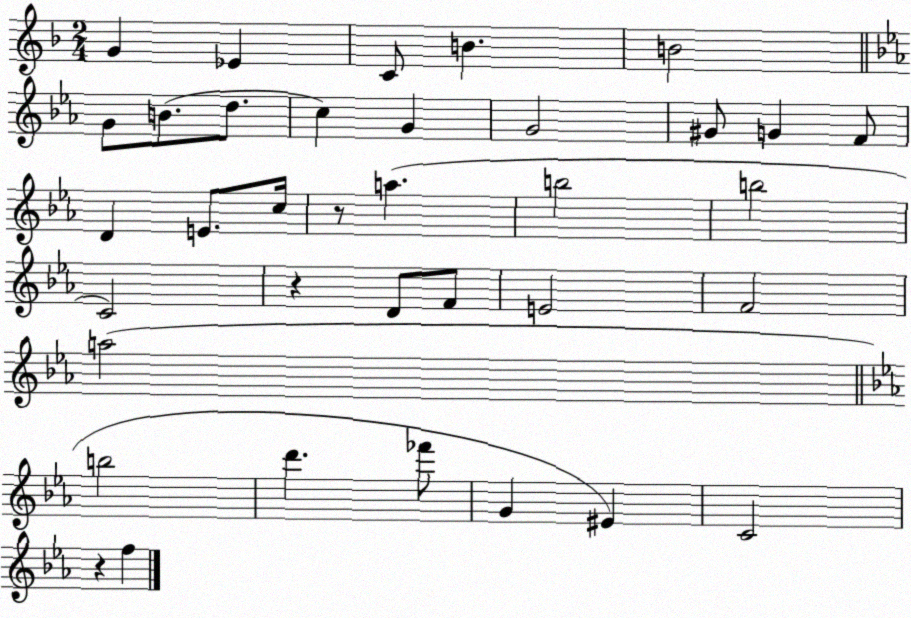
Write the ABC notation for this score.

X:1
T:
M:2/4
L:1/8
K:F
G2 _E2 | C =B3 | =B4 ||
K:Eb
G (=B3/2 d3/2 | c2) G2 | G4 | ^G =G2 F |
D2 =E3/2 c/2 | z (=a3 | =b4 | =b4 |
C4) | z2 D F | =E4 | F4 |
(=a4 ||
K:Eb
=b4 | d'3 _f' | G2 ^E2) | C4 |
z2 f2 |]